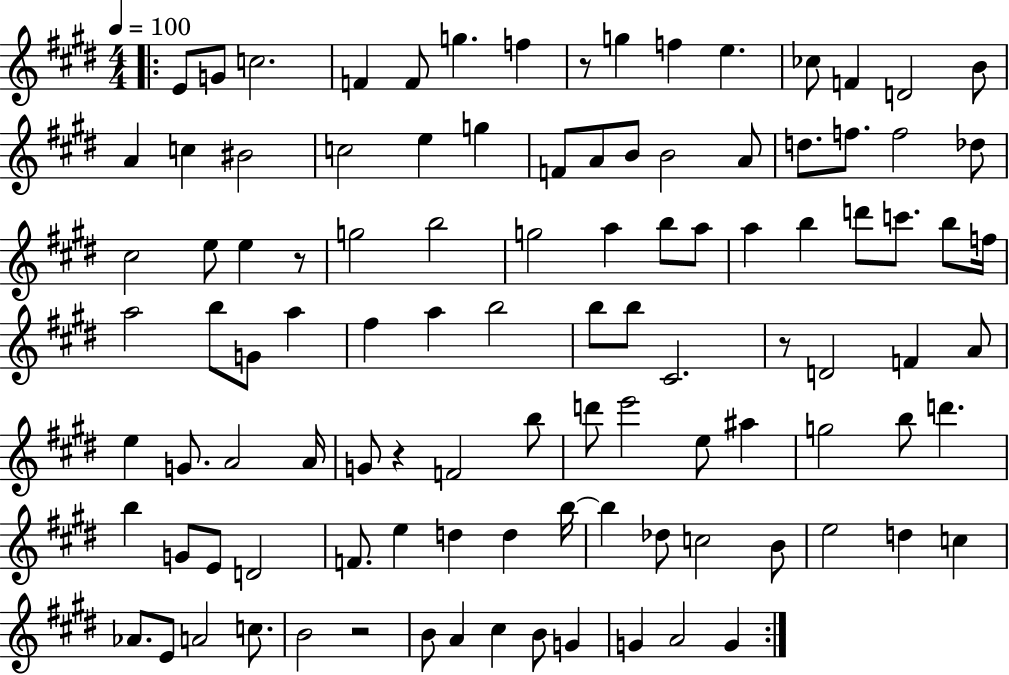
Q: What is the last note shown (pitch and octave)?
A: G4